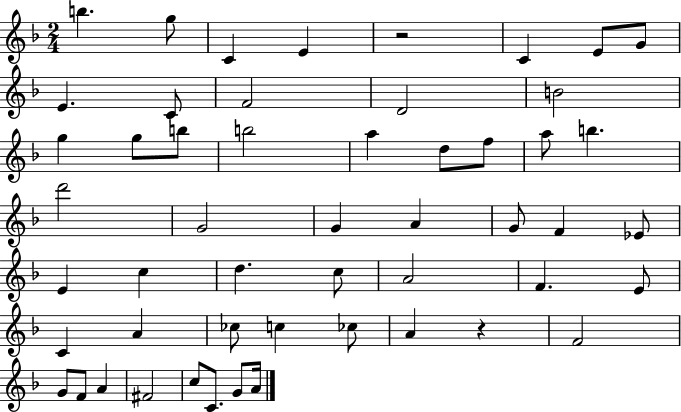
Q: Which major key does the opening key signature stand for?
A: F major